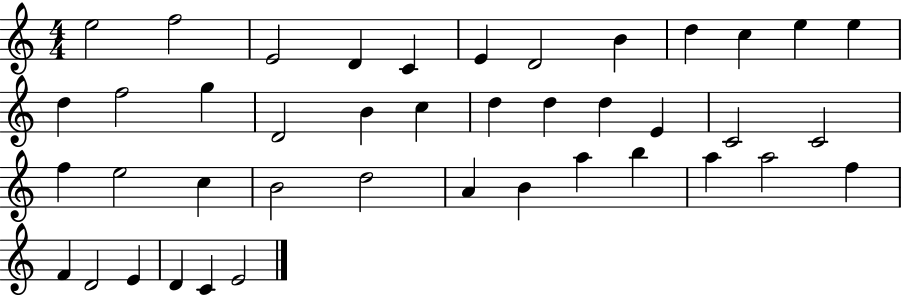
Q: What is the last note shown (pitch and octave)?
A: E4